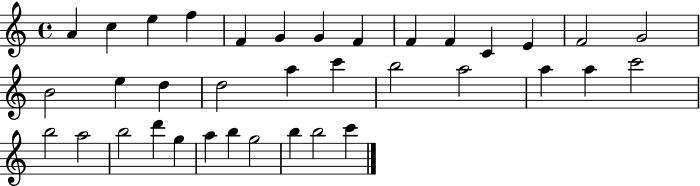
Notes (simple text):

A4/q C5/q E5/q F5/q F4/q G4/q G4/q F4/q F4/q F4/q C4/q E4/q F4/h G4/h B4/h E5/q D5/q D5/h A5/q C6/q B5/h A5/h A5/q A5/q C6/h B5/h A5/h B5/h D6/q G5/q A5/q B5/q G5/h B5/q B5/h C6/q